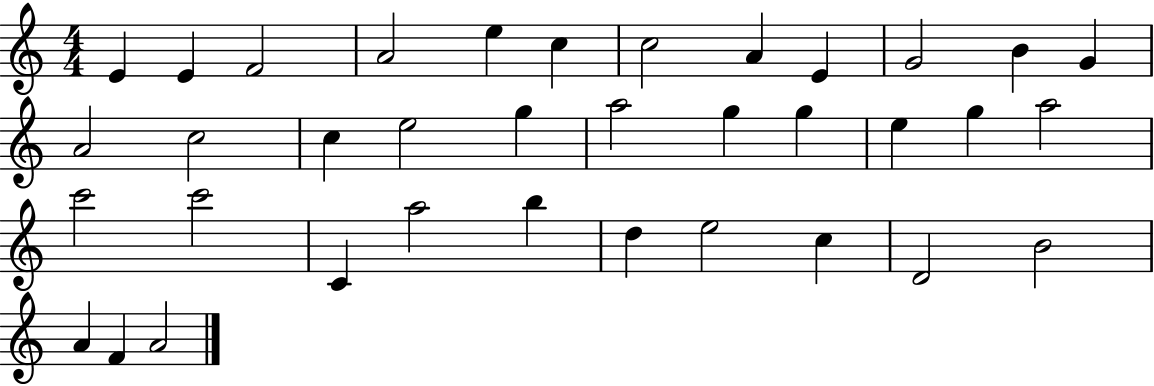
E4/q E4/q F4/h A4/h E5/q C5/q C5/h A4/q E4/q G4/h B4/q G4/q A4/h C5/h C5/q E5/h G5/q A5/h G5/q G5/q E5/q G5/q A5/h C6/h C6/h C4/q A5/h B5/q D5/q E5/h C5/q D4/h B4/h A4/q F4/q A4/h